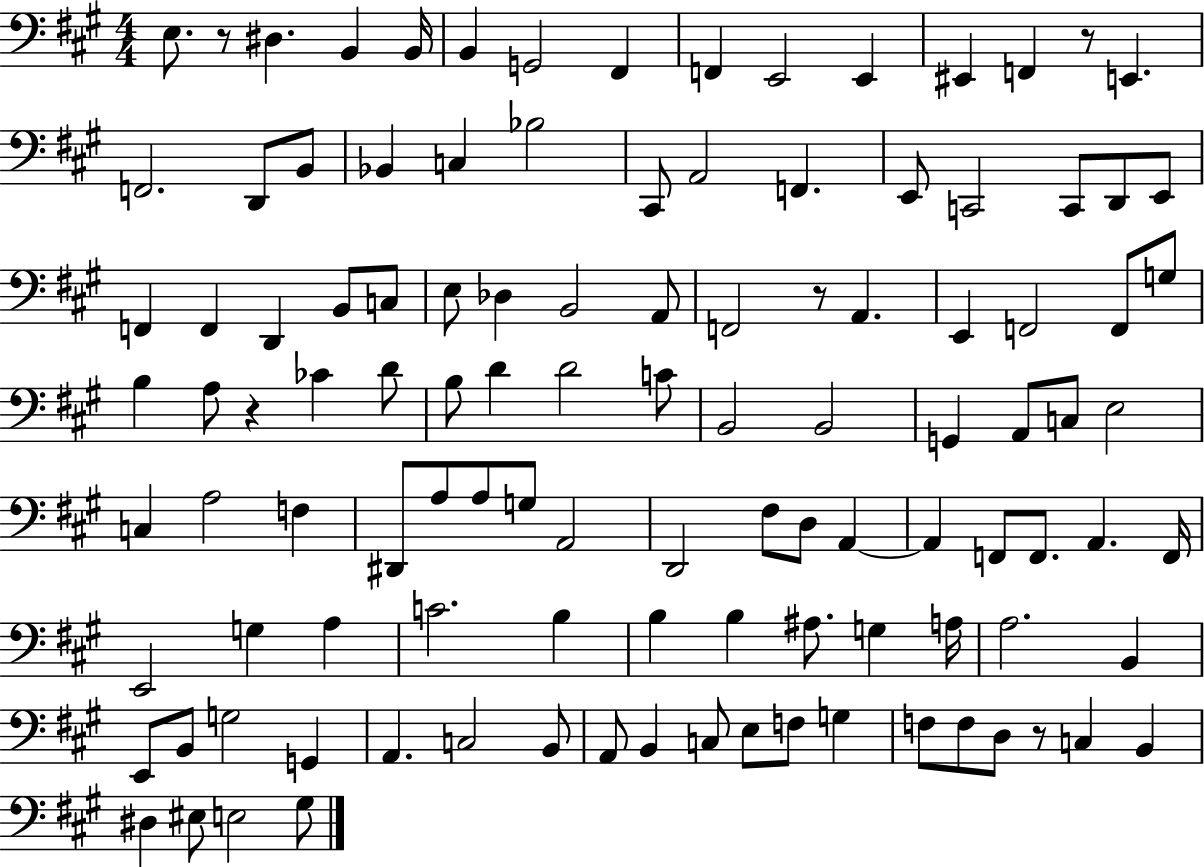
{
  \clef bass
  \numericTimeSignature
  \time 4/4
  \key a \major
  e8. r8 dis4. b,4 b,16 | b,4 g,2 fis,4 | f,4 e,2 e,4 | eis,4 f,4 r8 e,4. | \break f,2. d,8 b,8 | bes,4 c4 bes2 | cis,8 a,2 f,4. | e,8 c,2 c,8 d,8 e,8 | \break f,4 f,4 d,4 b,8 c8 | e8 des4 b,2 a,8 | f,2 r8 a,4. | e,4 f,2 f,8 g8 | \break b4 a8 r4 ces'4 d'8 | b8 d'4 d'2 c'8 | b,2 b,2 | g,4 a,8 c8 e2 | \break c4 a2 f4 | dis,8 a8 a8 g8 a,2 | d,2 fis8 d8 a,4~ | a,4 f,8 f,8. a,4. f,16 | \break e,2 g4 a4 | c'2. b4 | b4 b4 ais8. g4 a16 | a2. b,4 | \break e,8 b,8 g2 g,4 | a,4. c2 b,8 | a,8 b,4 c8 e8 f8 g4 | f8 f8 d8 r8 c4 b,4 | \break dis4 eis8 e2 gis8 | \bar "|."
}